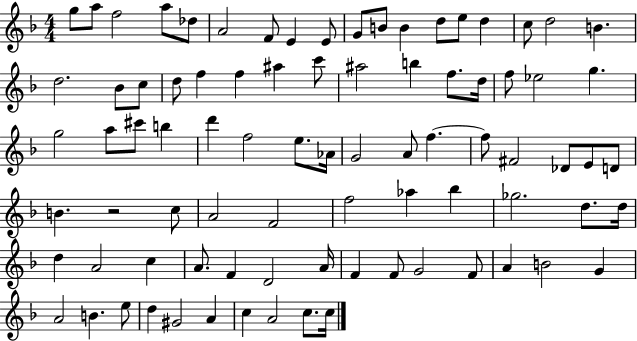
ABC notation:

X:1
T:
M:4/4
L:1/8
K:F
g a f4 a _d | A4 F E2 E | G =B =B2 d e d2 | c d4 =B3 |
d6 B c | d f2 f2 ^a2 c' | ^a4 =b2 f3/2 d/2 | f _e4 g3 |
g4 a ^c' =b2 | d'2 f4 e3/2 _A/2 | G4 A f3- | f ^F4 _D E =D |
=B3 z4 c | A4 F4 | f4 _a2 b2 | _g6 d3/2 d/2 |
d2 A4 c2 | A3/2 F2 D4 A/2 | F2 F G4 F | A2 =B4 G2 |
A4 =B3 e | d2 ^G4 A2 | c2 A4 c3/2 c/2 |]